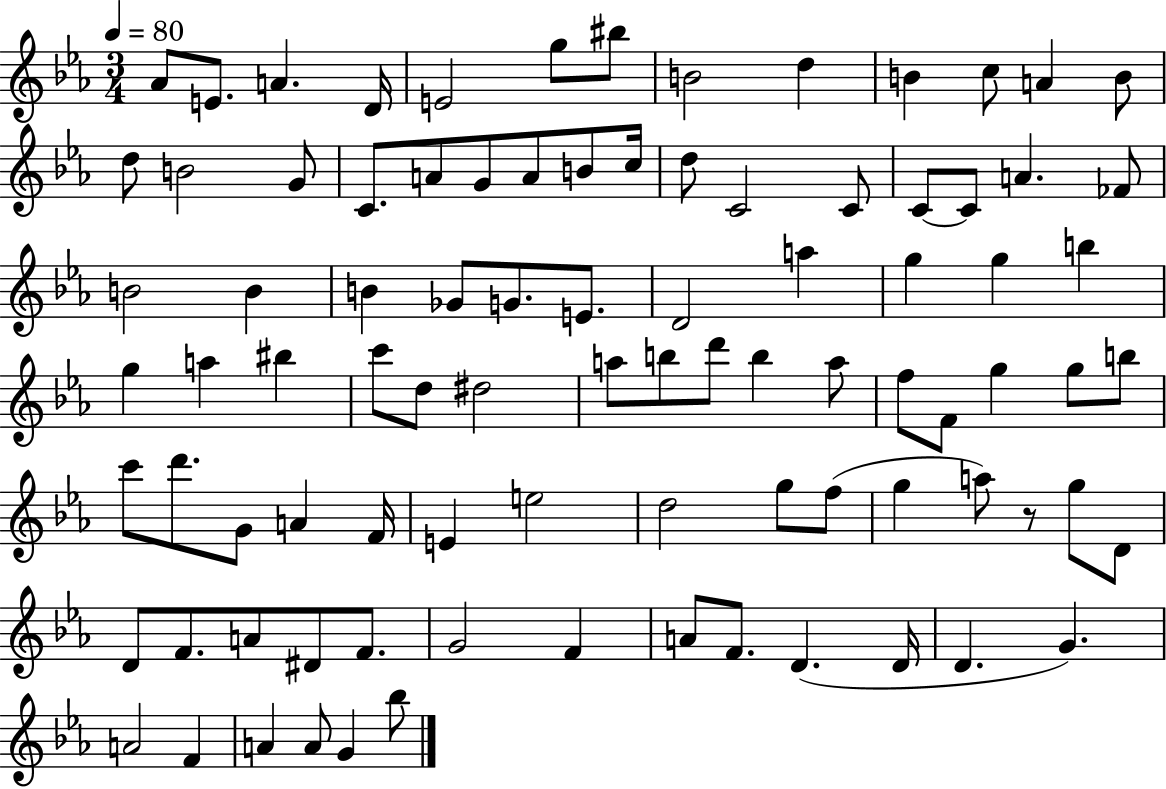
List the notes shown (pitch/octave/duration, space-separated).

Ab4/e E4/e. A4/q. D4/s E4/h G5/e B#5/e B4/h D5/q B4/q C5/e A4/q B4/e D5/e B4/h G4/e C4/e. A4/e G4/e A4/e B4/e C5/s D5/e C4/h C4/e C4/e C4/e A4/q. Fb4/e B4/h B4/q B4/q Gb4/e G4/e. E4/e. D4/h A5/q G5/q G5/q B5/q G5/q A5/q B#5/q C6/e D5/e D#5/h A5/e B5/e D6/e B5/q A5/e F5/e F4/e G5/q G5/e B5/e C6/e D6/e. G4/e A4/q F4/s E4/q E5/h D5/h G5/e F5/e G5/q A5/e R/e G5/e D4/e D4/e F4/e. A4/e D#4/e F4/e. G4/h F4/q A4/e F4/e. D4/q. D4/s D4/q. G4/q. A4/h F4/q A4/q A4/e G4/q Bb5/e